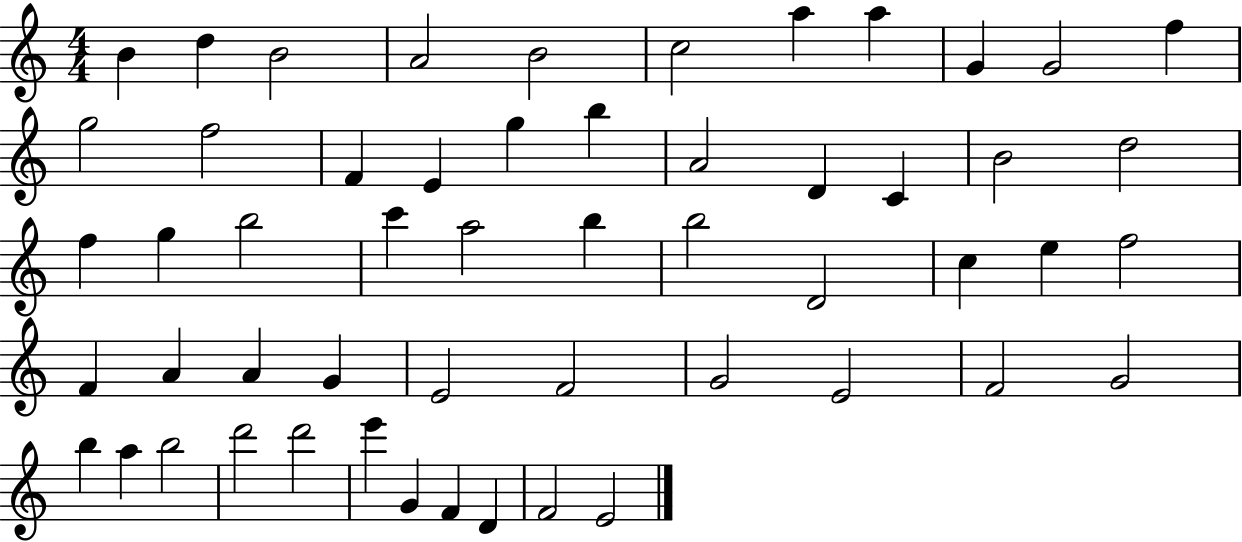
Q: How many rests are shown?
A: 0